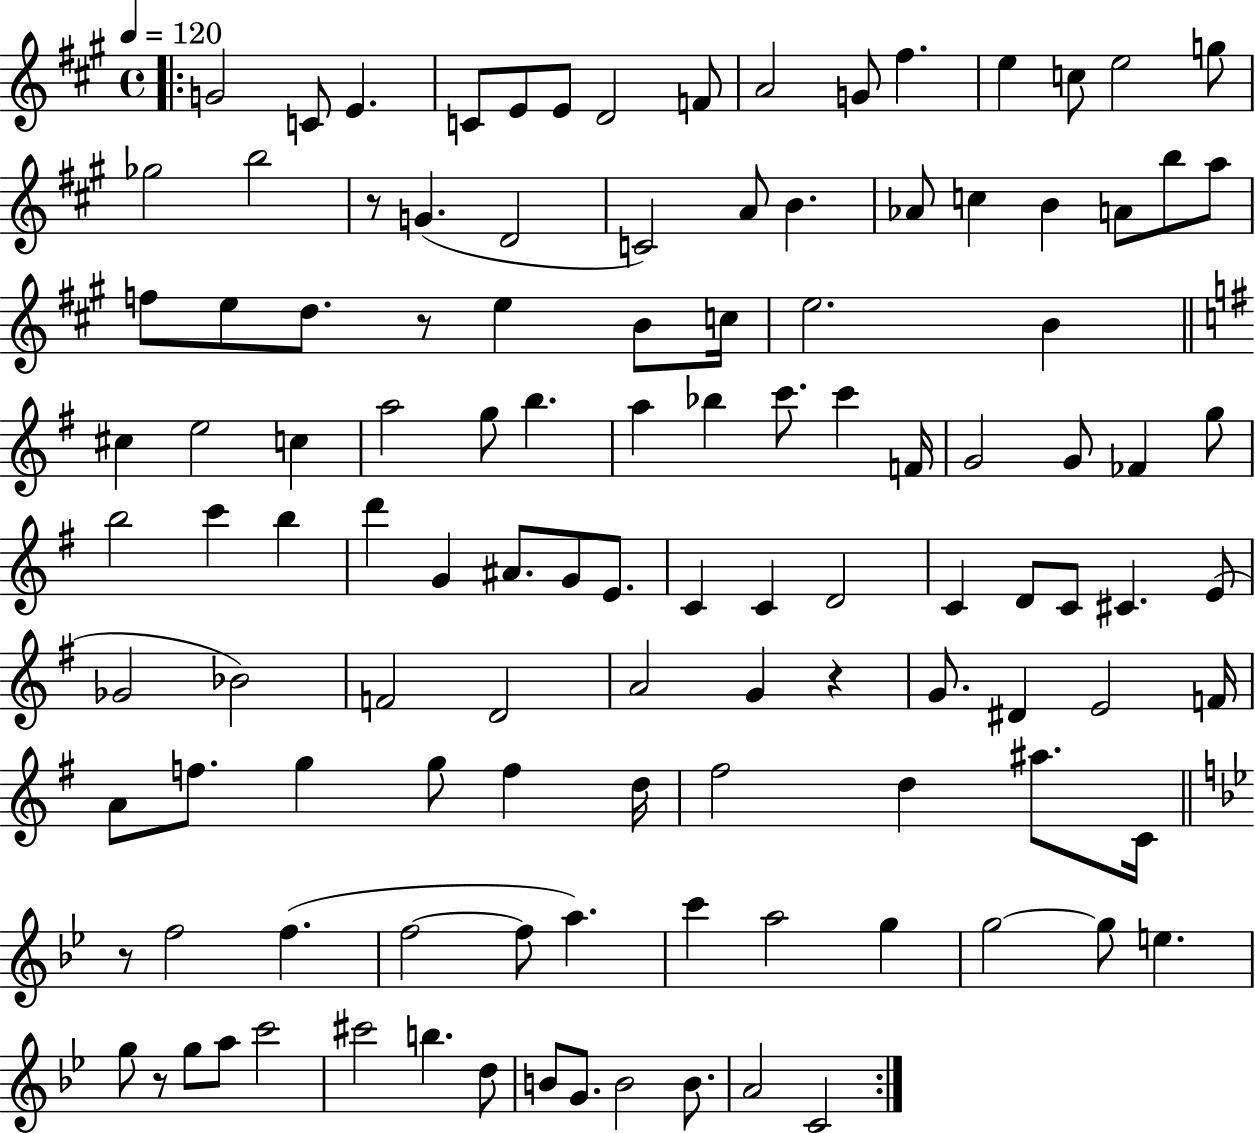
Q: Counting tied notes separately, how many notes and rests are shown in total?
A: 116